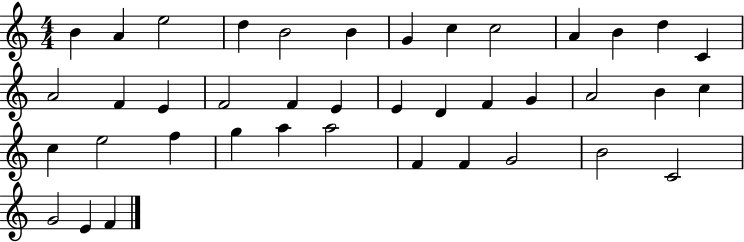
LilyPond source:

{
  \clef treble
  \numericTimeSignature
  \time 4/4
  \key c \major
  b'4 a'4 e''2 | d''4 b'2 b'4 | g'4 c''4 c''2 | a'4 b'4 d''4 c'4 | \break a'2 f'4 e'4 | f'2 f'4 e'4 | e'4 d'4 f'4 g'4 | a'2 b'4 c''4 | \break c''4 e''2 f''4 | g''4 a''4 a''2 | f'4 f'4 g'2 | b'2 c'2 | \break g'2 e'4 f'4 | \bar "|."
}